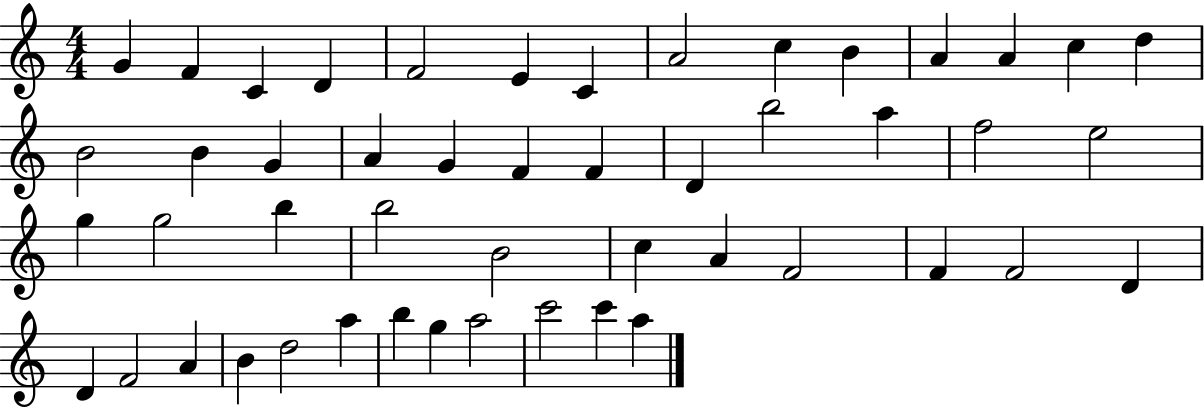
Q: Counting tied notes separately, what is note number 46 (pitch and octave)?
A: A5